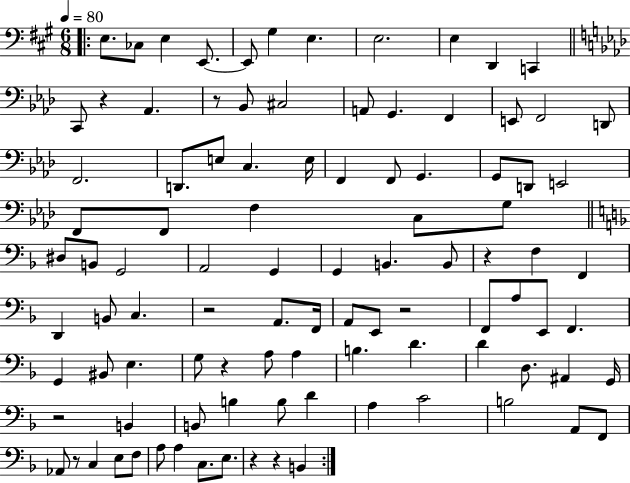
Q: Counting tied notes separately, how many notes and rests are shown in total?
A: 99